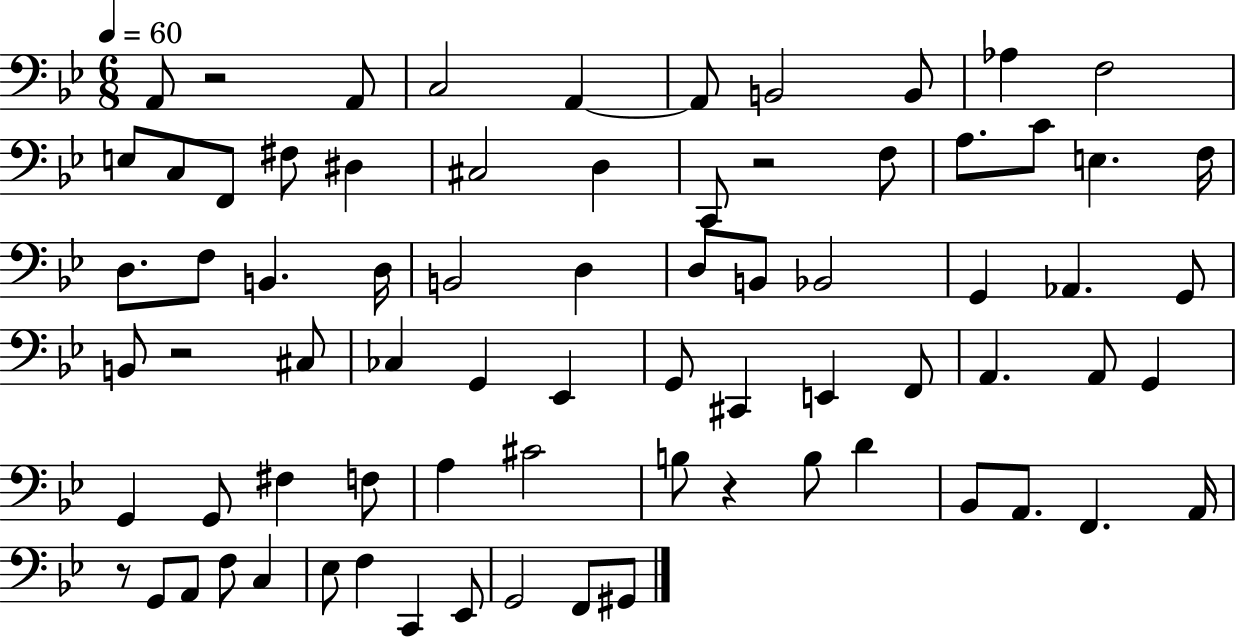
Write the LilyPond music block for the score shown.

{
  \clef bass
  \numericTimeSignature
  \time 6/8
  \key bes \major
  \tempo 4 = 60
  a,8 r2 a,8 | c2 a,4~ | a,8 b,2 b,8 | aes4 f2 | \break e8 c8 f,8 fis8 dis4 | cis2 d4 | c,8 r2 f8 | a8. c'8 e4. f16 | \break d8. f8 b,4. d16 | b,2 d4 | d8 b,8 bes,2 | g,4 aes,4. g,8 | \break b,8 r2 cis8 | ces4 g,4 ees,4 | g,8 cis,4 e,4 f,8 | a,4. a,8 g,4 | \break g,4 g,8 fis4 f8 | a4 cis'2 | b8 r4 b8 d'4 | bes,8 a,8. f,4. a,16 | \break r8 g,8 a,8 f8 c4 | ees8 f4 c,4 ees,8 | g,2 f,8 gis,8 | \bar "|."
}